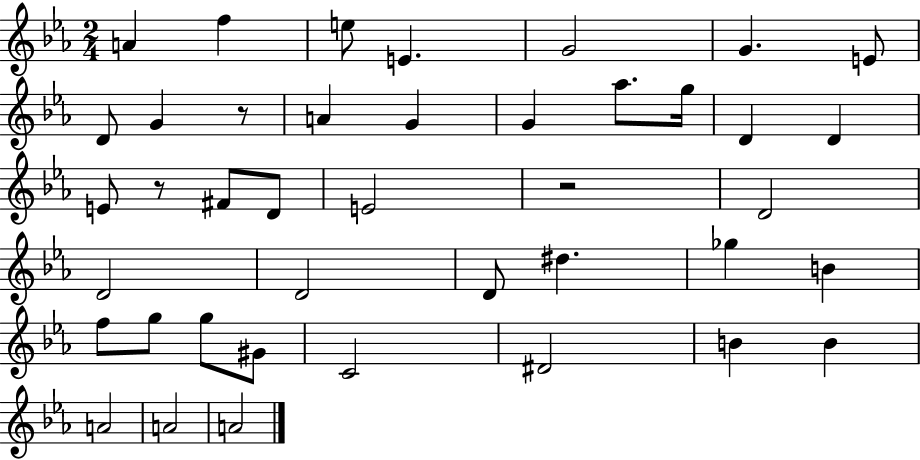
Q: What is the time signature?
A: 2/4